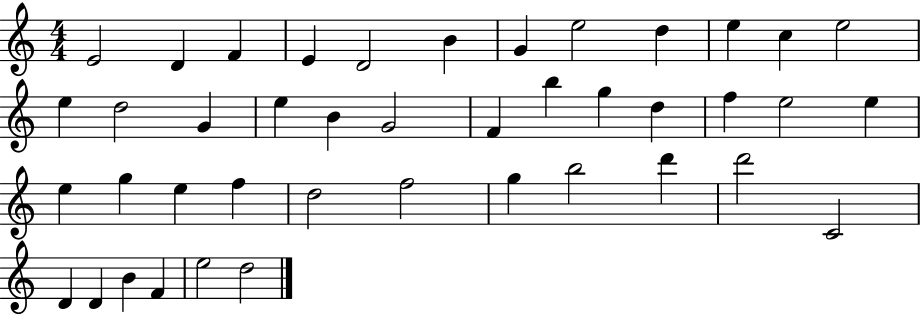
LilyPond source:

{
  \clef treble
  \numericTimeSignature
  \time 4/4
  \key c \major
  e'2 d'4 f'4 | e'4 d'2 b'4 | g'4 e''2 d''4 | e''4 c''4 e''2 | \break e''4 d''2 g'4 | e''4 b'4 g'2 | f'4 b''4 g''4 d''4 | f''4 e''2 e''4 | \break e''4 g''4 e''4 f''4 | d''2 f''2 | g''4 b''2 d'''4 | d'''2 c'2 | \break d'4 d'4 b'4 f'4 | e''2 d''2 | \bar "|."
}